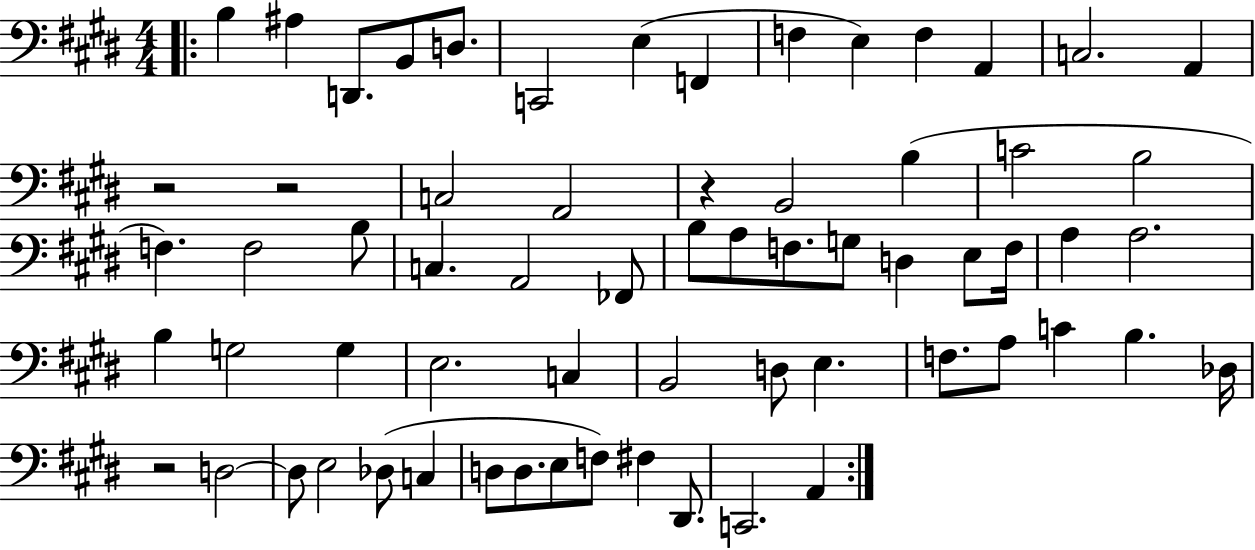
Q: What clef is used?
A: bass